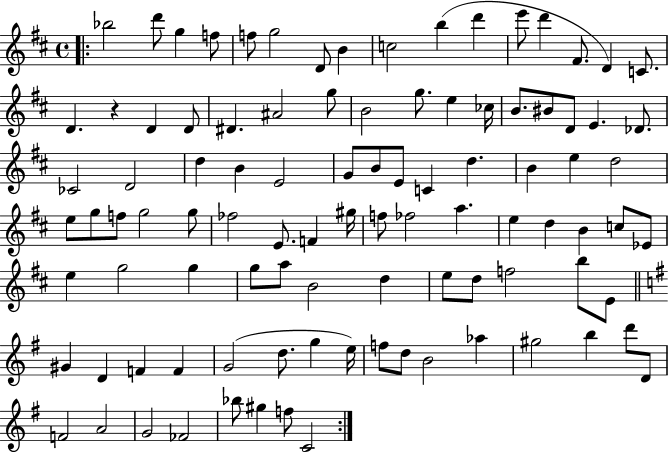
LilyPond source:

{
  \clef treble
  \time 4/4
  \defaultTimeSignature
  \key d \major
  \repeat volta 2 { \bar ".|:" bes''2 d'''8 g''4 f''8 | f''8 g''2 d'8 b'4 | c''2 b''4( d'''4 | e'''8 d'''4 fis'8. d'4) c'8. | \break d'4. r4 d'4 d'8 | dis'4. ais'2 g''8 | b'2 g''8. e''4 ces''16 | b'8. bis'8 d'8 e'4. des'8. | \break ces'2 d'2 | d''4 b'4 e'2 | g'8 b'8 e'8 c'4 d''4. | b'4 e''4 d''2 | \break e''8 g''8 f''8 g''2 g''8 | fes''2 e'8. f'4 gis''16 | f''8 fes''2 a''4. | e''4 d''4 b'4 c''8 ees'8 | \break e''4 g''2 g''4 | g''8 a''8 b'2 d''4 | e''8 d''8 f''2 b''8 e'8 | \bar "||" \break \key g \major gis'4 d'4 f'4 f'4 | g'2( d''8. g''4 e''16) | f''8 d''8 b'2 aes''4 | gis''2 b''4 d'''8 d'8 | \break f'2 a'2 | g'2 fes'2 | bes''8 gis''4 f''8 c'2 | }
}